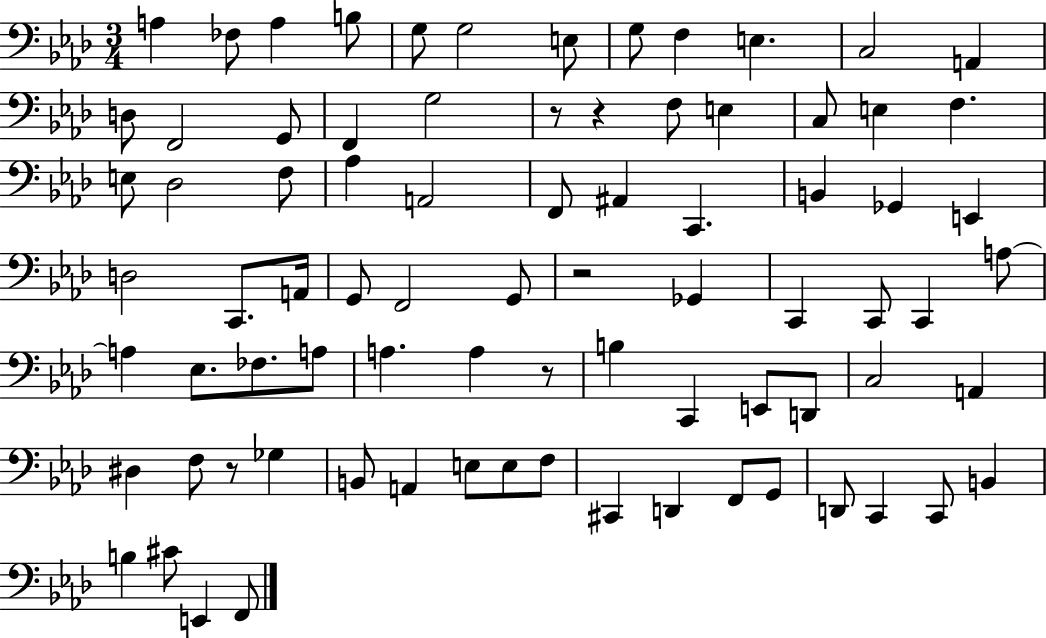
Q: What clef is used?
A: bass